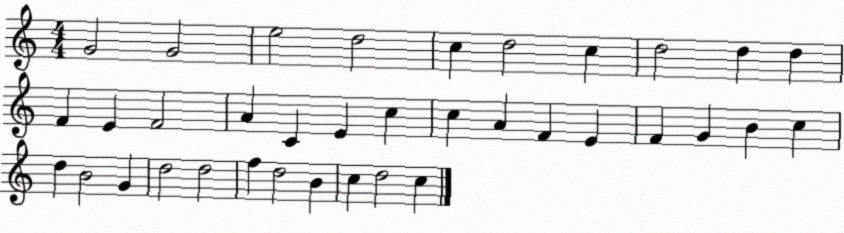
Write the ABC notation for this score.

X:1
T:
M:4/4
L:1/8
K:C
G4 G4 | e4 d4 | c2 d4 c2 | d4 d2 d2 |
F2 E2 F4 | A2 C2 E2 c2 | c2 A2 F2 E2 | F2 G2 B2 c2 |
d2 B4 G2 | d4 d4 | f2 d4 B2 | c2 d4 c2 |]